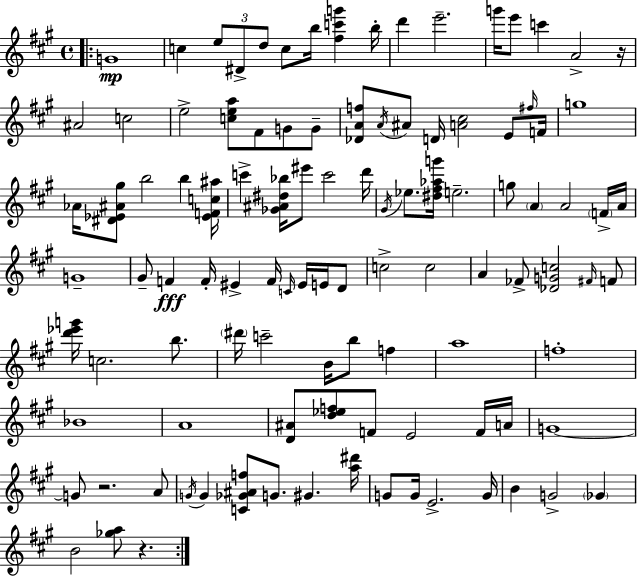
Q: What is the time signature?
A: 4/4